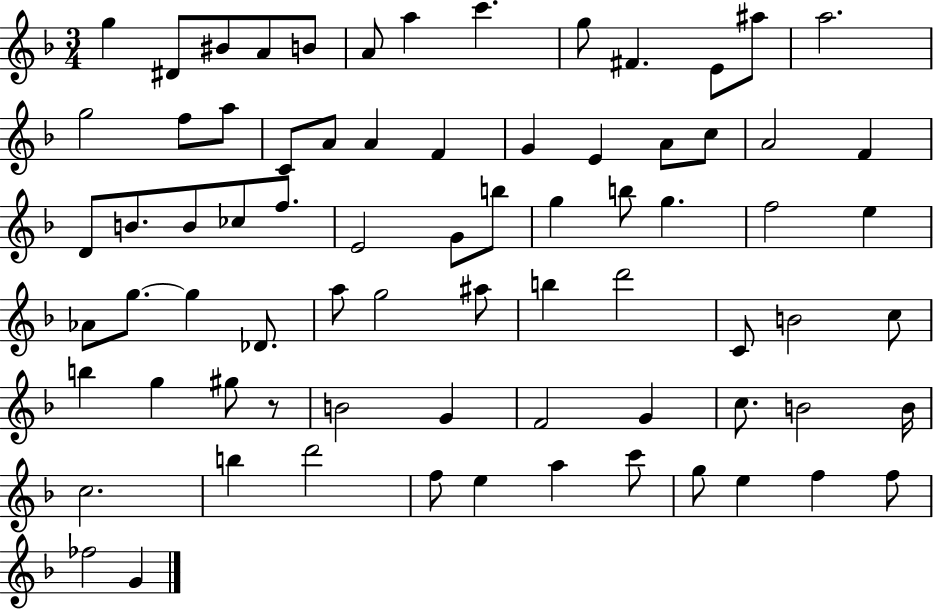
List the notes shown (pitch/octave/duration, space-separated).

G5/q D#4/e B#4/e A4/e B4/e A4/e A5/q C6/q. G5/e F#4/q. E4/e A#5/e A5/h. G5/h F5/e A5/e C4/e A4/e A4/q F4/q G4/q E4/q A4/e C5/e A4/h F4/q D4/e B4/e. B4/e Cb5/e F5/e. E4/h G4/e B5/e G5/q B5/e G5/q. F5/h E5/q Ab4/e G5/e. G5/q Db4/e. A5/e G5/h A#5/e B5/q D6/h C4/e B4/h C5/e B5/q G5/q G#5/e R/e B4/h G4/q F4/h G4/q C5/e. B4/h B4/s C5/h. B5/q D6/h F5/e E5/q A5/q C6/e G5/e E5/q F5/q F5/e Fb5/h G4/q